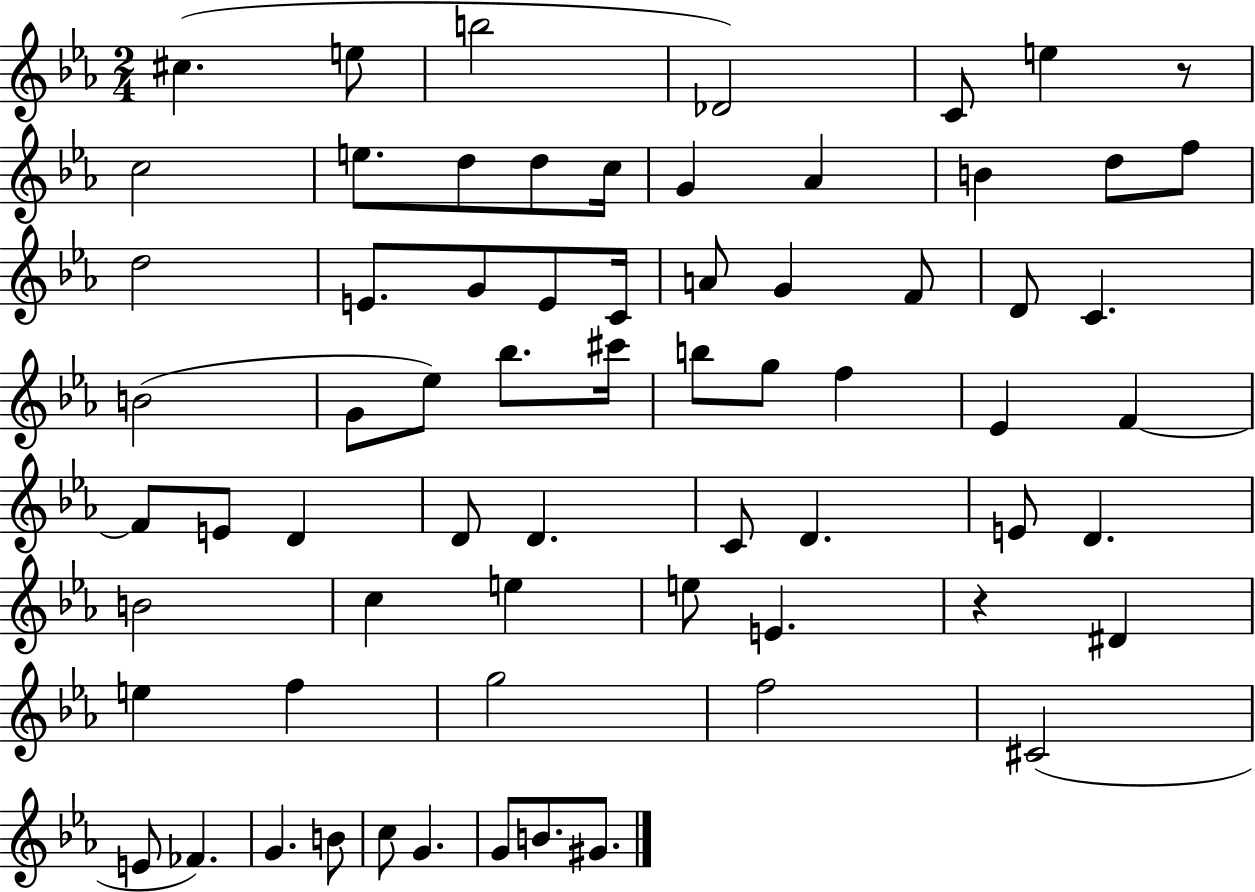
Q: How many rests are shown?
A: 2